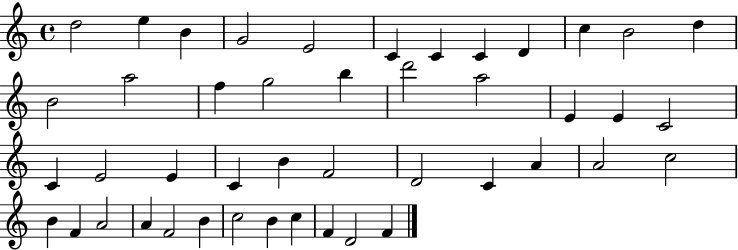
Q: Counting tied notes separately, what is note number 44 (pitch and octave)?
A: D4